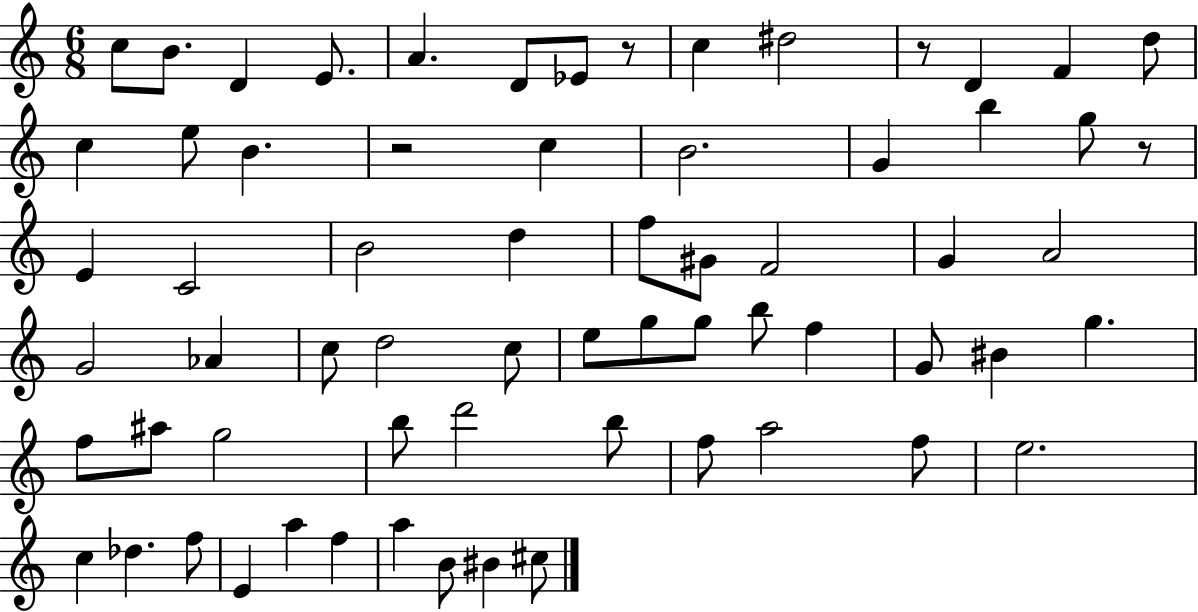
X:1
T:
M:6/8
L:1/8
K:C
c B3/2 D2 E3/2 | A3 D _E z | c2 ^d4 | z D2 F2 d |
c2 e B3 | z4 c2 | B6 | G2 b2 g z |
E2 C4 | B4 d2 | f ^G F4 | G2 A4 |
G4 _A2 | c d4 c | e g g b f2 | G ^B2 g3 |
f ^a g4 | b d'4 b | f a4 f | e6 |
c2 _d3 f | E2 a2 f2 | a2 B ^B2 ^c |]